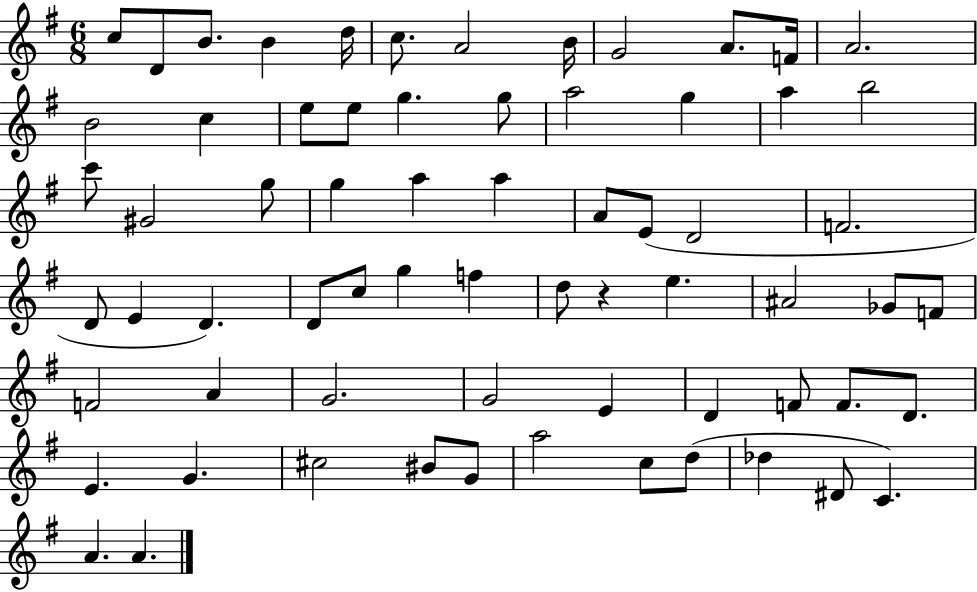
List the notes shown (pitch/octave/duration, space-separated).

C5/e D4/e B4/e. B4/q D5/s C5/e. A4/h B4/s G4/h A4/e. F4/s A4/h. B4/h C5/q E5/e E5/e G5/q. G5/e A5/h G5/q A5/q B5/h C6/e G#4/h G5/e G5/q A5/q A5/q A4/e E4/e D4/h F4/h. D4/e E4/q D4/q. D4/e C5/e G5/q F5/q D5/e R/q E5/q. A#4/h Gb4/e F4/e F4/h A4/q G4/h. G4/h E4/q D4/q F4/e F4/e. D4/e. E4/q. G4/q. C#5/h B#4/e G4/e A5/h C5/e D5/e Db5/q D#4/e C4/q. A4/q. A4/q.